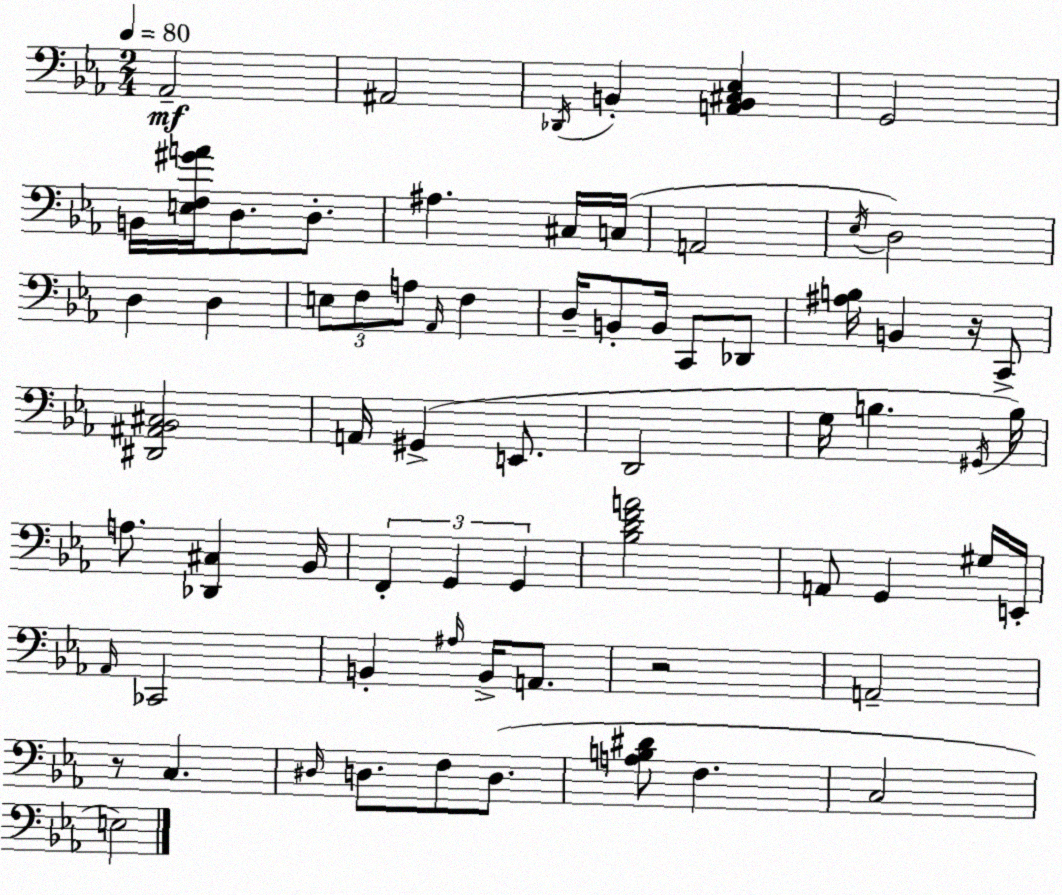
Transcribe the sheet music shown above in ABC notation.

X:1
T:
M:2/4
L:1/8
Q:1/4=80
K:Cm clef=bass
!mf!!tenuto!A,,4 | ^A,,4 | {/_D,,/2} .=B,,2 [=A,,=B,,^C,E,]2 | G,,4 |
=B,,/2 [=E,F,^G=A]/2 D,3/2 .D,3/2 | ^A,3 ^C,/2 (=C,/2 | =A,,4 | {/E,/2} D,4) |
D,2 D,2 | (3=E, F, =A, {_A,,/2} F,2 | !tenuto!D,/2 .=B,, =B,,/2 C,, _D,, | [^A,=B,]/2 =B,,2 z/2 !accent!C,, |
[^D,,^A,,B,,^C,]4 | =A,,/2 (!accent!^G,,2 =E,,3/2 | D,,4 | G,/2 =B,3 {/^G,,/2} =B,/2) |
=A,3/2 [_D,,^C,]2 B,,/2 | (3.F,,2 G,,2 G,,2 | [B,DF=A]4 | =A,, G,,2 ^G,/2 .=E,,/2 |
{A,,/2} _C,,4 | .=B,,2 {^A,/2} !accent!=B,,/2 =A,,3/2 | z4 | !tenuto!=A,,4 |
z C,3 | {^D,/2} =D,3/2 F, (=D,3/2 | [=A,=B,^D] F,3 | C,4 |
=E,4) |]